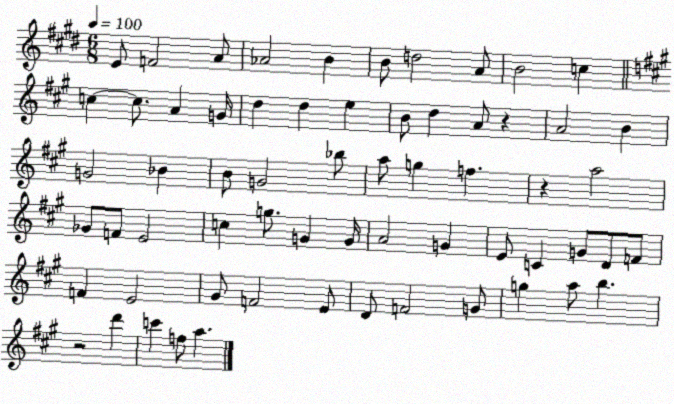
X:1
T:
M:6/8
L:1/8
Q:1/4=100
K:E
E =F4 A | _A4 B2 | B =d4 A | B4 =c2 ||
K:A
=c2- =c3/2 A2 =G/2 | d2 d2 e2 | B d2 A z2 | A4 B2 |
=G4 _B2 | B =G4 _b | a =g2 =f3 | z2 a4 |
_G =F E4 | =c2 =g3/2 =G2 =G/2 | A4 =G2 | E =C2 =G D =F |
=F2 E4 | G =F4 E | D =F4 =G | =g2 a b3 |
z4 d'2 | =c'2 =f a3 |]